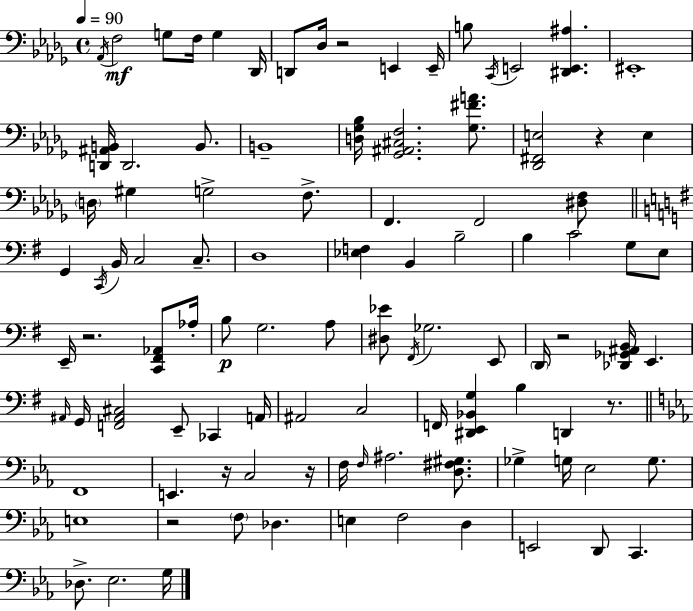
{
  \clef bass
  \time 4/4
  \defaultTimeSignature
  \key bes \minor
  \tempo 4 = 90
  \acciaccatura { aes,16 }\mf f2 g8 f16 g4 des,16 | d,8 des16 r2 e,4 e,16-- | b8 \acciaccatura { c,16 } e,2 <dis, e, ais>4. | eis,1-. | \break <d, ais, b,>16 d,2. b,8. | b,1-- | <d ges bes>16 <ges, ais, cis f>2. <ges fis' a'>8. | <des, fis, e>2 r4 e4 | \break \parenthesize d16 gis4 g2-> f8.-> | f,4. f,2 <dis f>8 | \bar "||" \break \key g \major g,4 \acciaccatura { c,16 } b,16 c2 c8.-- | d1 | <ees f>4 b,4 b2-- | b4 c'2 g8 e8 | \break e,16-- r2. <c, fis, aes,>8 aes16-. | b8\p g2. a8 | <dis ees'>8 \acciaccatura { fis,16 } ges2. e,8 | \parenthesize d,16 r2 <des, ges, ais, b,>16 e,4. | \break \grace { ais,16 } g,16 <f, ais, cis>2 e,8-- ces,4 a,16 | ais,2 c2 | f,16 <dis, e, bes, g>4 b4 d,4 r8. | \bar "||" \break \key ees \major f,1 | e,4. r16 c2 r16 | f16 \grace { f16 } ais2. <d fis gis>8. | ges4-> g16 ees2 g8. | \break e1 | r2 \parenthesize f8 des4. | e4 f2 d4 | e,2 d,8 c,4. | \break des8.-> ees2. g16 | \bar "|."
}